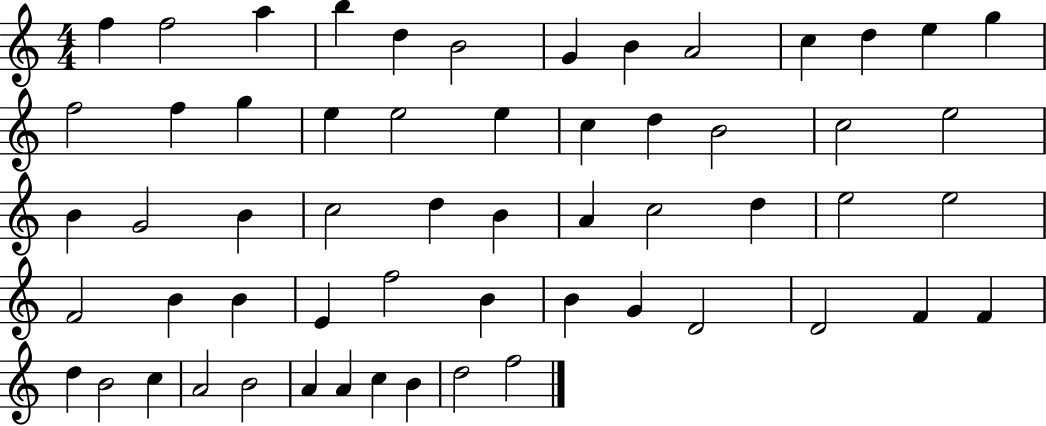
X:1
T:
M:4/4
L:1/8
K:C
f2 f4 a2 | b2 d2 B4 | G2 B2 A4 | c2 d2 e2 g2 |
f4 f2 g2 | e2 e4 e2 | c2 d2 B4 | c4 e4 |
B2 G4 B2 | c4 d2 B2 | A2 c4 d2 | e4 e4 |
F4 B2 B2 | E2 f4 B2 | B2 G2 D4 | D4 F2 F2 |
d2 B4 c2 | A4 B4 | A2 A2 c2 B2 | d4 f4 |]